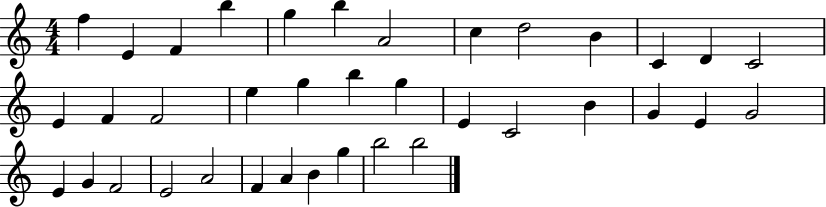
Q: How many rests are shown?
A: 0